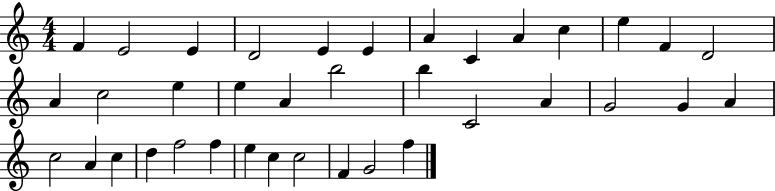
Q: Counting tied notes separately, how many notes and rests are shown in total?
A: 37